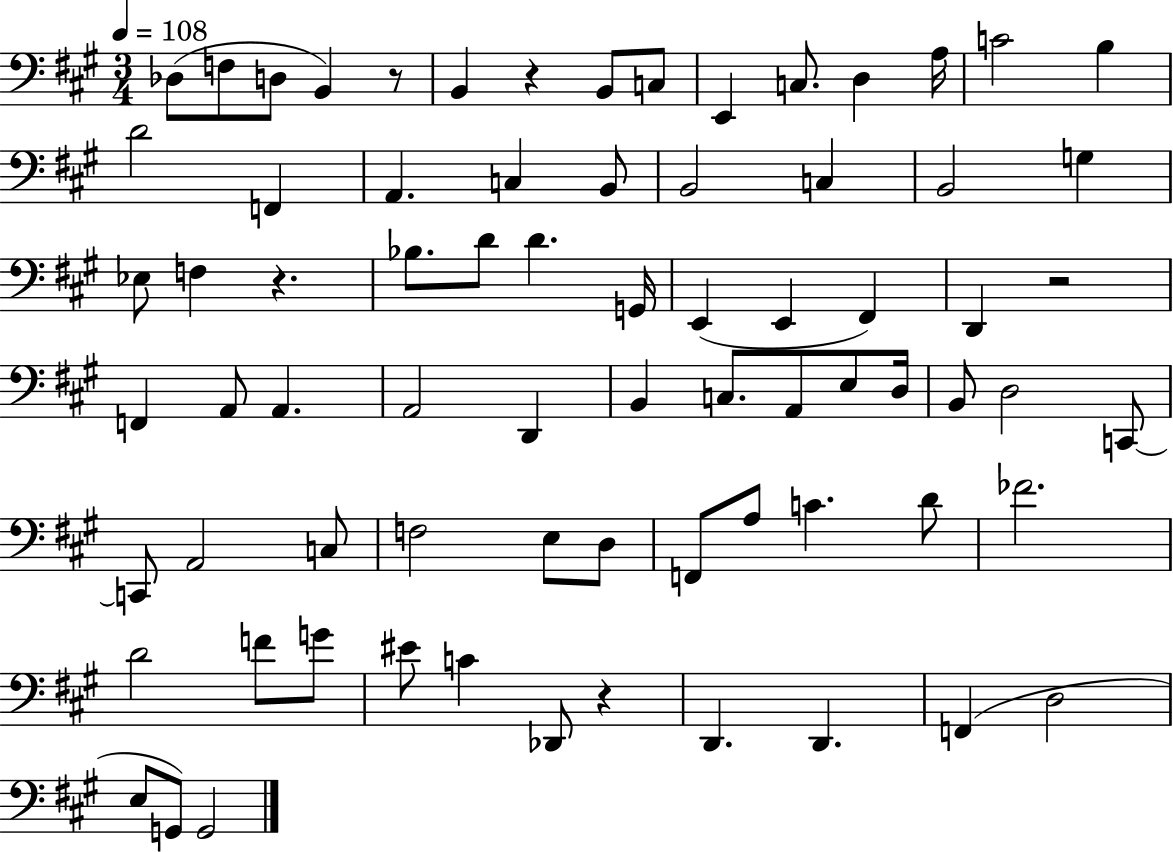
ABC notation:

X:1
T:
M:3/4
L:1/8
Q:1/4=108
K:A clef=bass
(_D, =F, =D, B,,2) z | B,,2 z2 B,, =C, | E,,2 =C,3/2 D,2 A,/2 | =C4 B,2 |
D4 =F,,2 | A,,3 =C,2 B,, | B,,4 =C,2 | B,,4 =G,2 |
_E, =F,2 z3 | _B,3/2 D D3 =G,,/2 | (E,,2 E,,2 F,,2) | D,,2 z4 |
=F,,2 A,, A,,3 | A,,4 D,,2 | B,,2 =C,3/2 A,, E, D,/2 | B,, D,4 =C,,- |
=C,, A,,4 =C, | =F,4 E, D, | =F,, A, =C3 D | _F6 |
D4 =F =G | ^E =C2 _D,, z2 | D,,3 D,,3 | (=F,,2 D,4 |
E, =G,,) =G,,4 |]